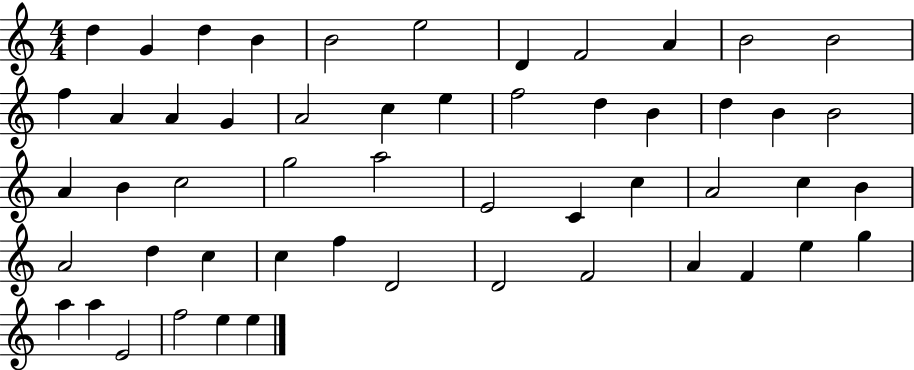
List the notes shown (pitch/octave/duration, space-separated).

D5/q G4/q D5/q B4/q B4/h E5/h D4/q F4/h A4/q B4/h B4/h F5/q A4/q A4/q G4/q A4/h C5/q E5/q F5/h D5/q B4/q D5/q B4/q B4/h A4/q B4/q C5/h G5/h A5/h E4/h C4/q C5/q A4/h C5/q B4/q A4/h D5/q C5/q C5/q F5/q D4/h D4/h F4/h A4/q F4/q E5/q G5/q A5/q A5/q E4/h F5/h E5/q E5/q